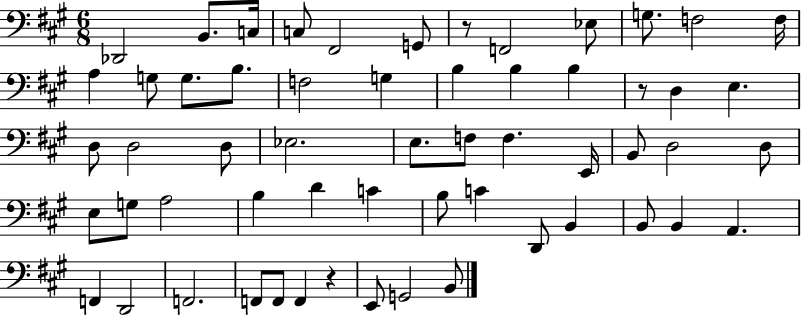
{
  \clef bass
  \numericTimeSignature
  \time 6/8
  \key a \major
  des,2 b,8. c16 | c8 fis,2 g,8 | r8 f,2 ees8 | g8. f2 f16 | \break a4 g8 g8. b8. | f2 g4 | b4 b4 b4 | r8 d4 e4. | \break d8 d2 d8 | ees2. | e8. f8 f4. e,16 | b,8 d2 d8 | \break e8 g8 a2 | b4 d'4 c'4 | b8 c'4 d,8 b,4 | b,8 b,4 a,4. | \break f,4 d,2 | f,2. | f,8 f,8 f,4 r4 | e,8 g,2 b,8 | \break \bar "|."
}